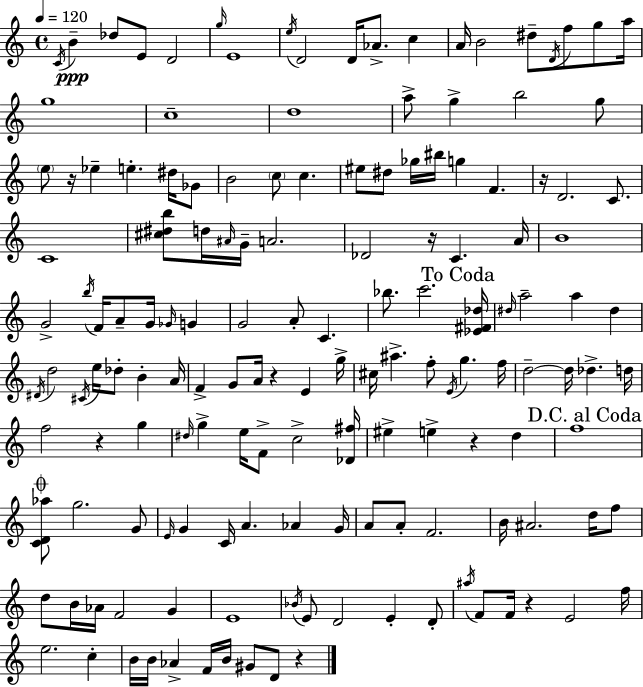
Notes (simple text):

{C4/s} B4/q Db5/e E4/e D4/h {G5/s} E4/w {E5/s} D4/h D4/s Ab4/e. C5/q A4/s B4/h D#5/e {D4/s} F5/e G5/e A5/s G5/w C5/w D5/w A5/e G5/q B5/h G5/e E5/e R/s Eb5/q E5/q. D#5/s Gb4/e B4/h C5/e C5/q. E#5/e D#5/e Gb5/s B#5/s G5/q F4/q. R/s D4/h. C4/e. C4/w [C#5,D#5,B5]/e D5/s {A#4/s} G4/s A4/h. Db4/h R/s C4/q. A4/s B4/w G4/h {B5/s} F4/s A4/e G4/s {Gb4/s} G4/q G4/h A4/e C4/q. Bb5/e. C6/h. [Eb4,F#4,Db5]/s {D#5/s} A5/h A5/q D#5/q {D#4/s} D5/h {C#4/s} E5/s Db5/e B4/q A4/s F4/q G4/e A4/s R/q E4/q G5/s C#5/s A#5/q. F5/e {E4/s} G5/q. F5/s D5/h D5/s Db5/q. D5/s F5/h R/q G5/q {D#5/s} G5/q E5/s F4/e C5/h [Db4,F#5]/s E#5/q E5/q R/q D5/q F5/w [C4,D4,Ab5]/e G5/h. G4/e {E4/s} G4/q C4/s A4/q. Ab4/q G4/s A4/e A4/e F4/h. B4/s A#4/h. D5/s F5/e D5/e B4/s Ab4/s F4/h G4/q E4/w {Bb4/s} E4/e D4/h E4/q D4/e {A#5/s} F4/e F4/s R/q E4/h F5/s E5/h. C5/q B4/s B4/s Ab4/q F4/s B4/s G#4/e D4/e R/q